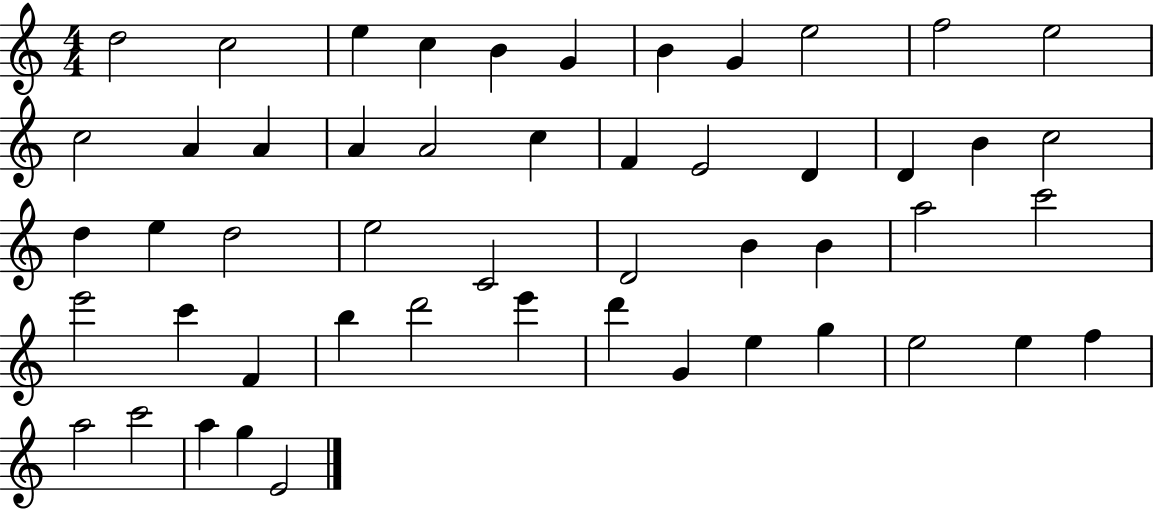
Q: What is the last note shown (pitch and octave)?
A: E4